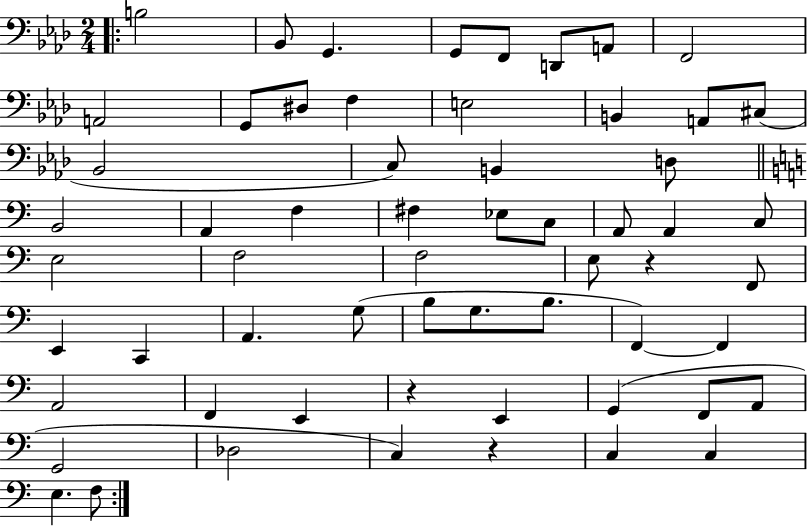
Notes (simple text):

B3/h Bb2/e G2/q. G2/e F2/e D2/e A2/e F2/h A2/h G2/e D#3/e F3/q E3/h B2/q A2/e C#3/e Bb2/h C3/e B2/q D3/e B2/h A2/q F3/q F#3/q Eb3/e C3/e A2/e A2/q C3/e E3/h F3/h F3/h E3/e R/q F2/e E2/q C2/q A2/q. G3/e B3/e G3/e. B3/e. F2/q F2/q A2/h F2/q E2/q R/q E2/q G2/q F2/e A2/e G2/h Db3/h C3/q R/q C3/q C3/q E3/q. F3/e